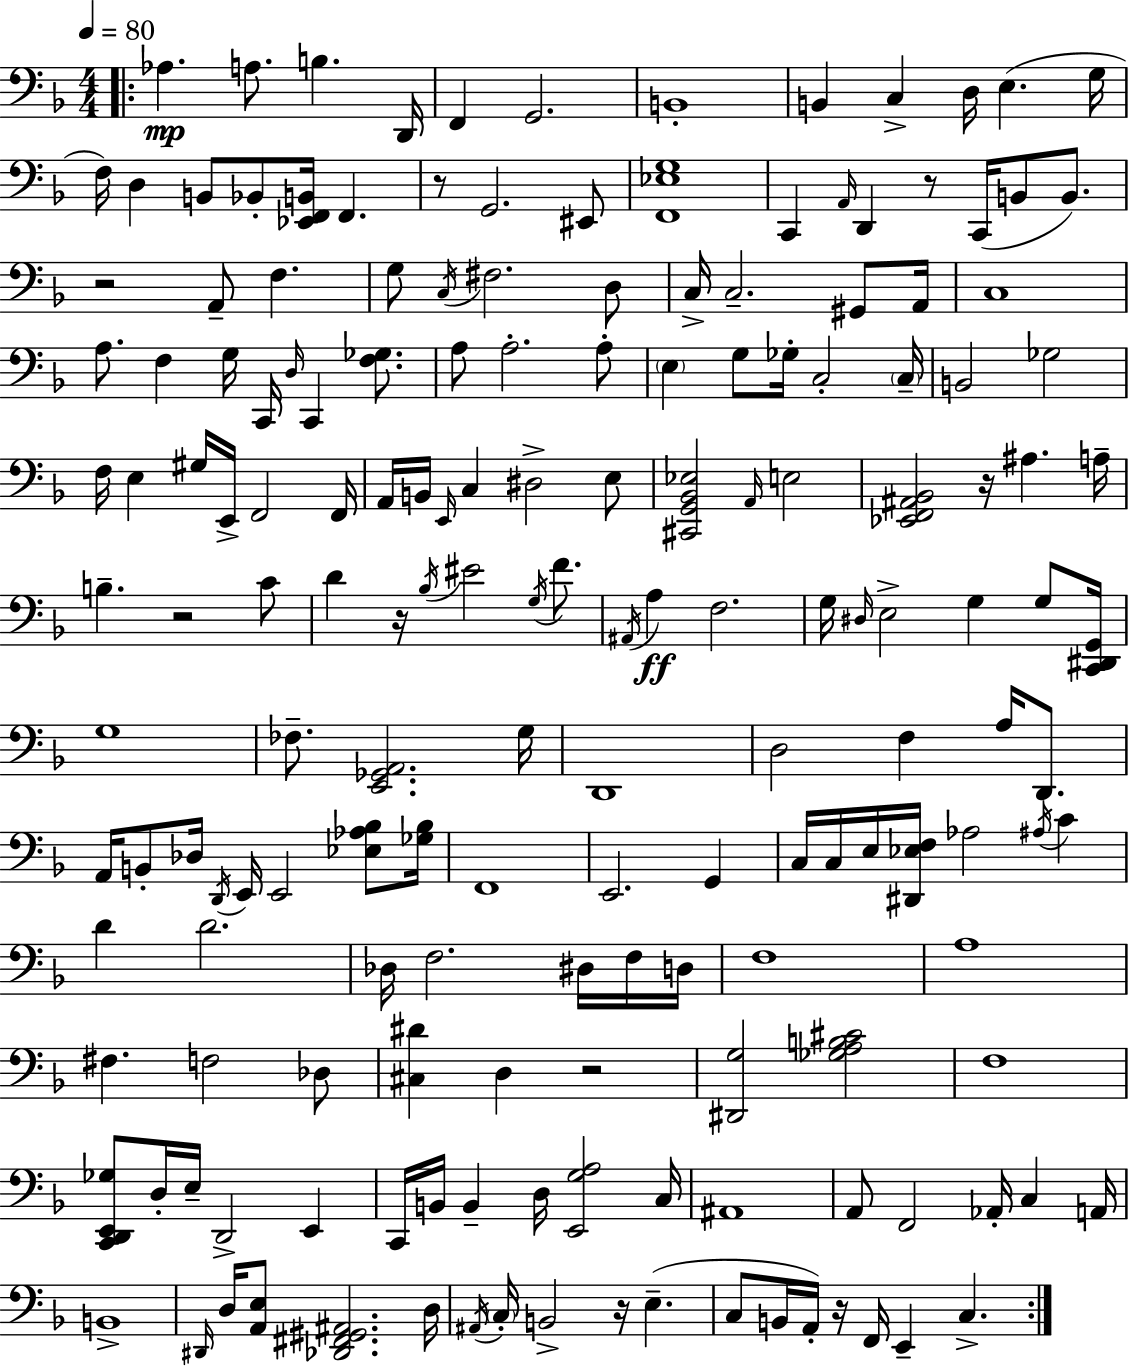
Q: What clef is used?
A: bass